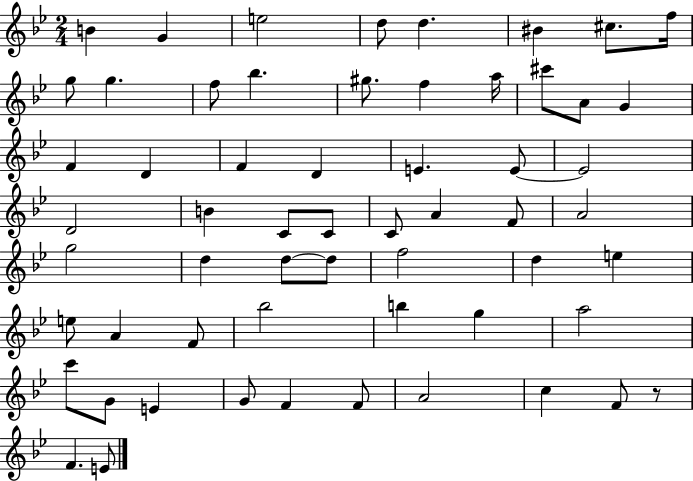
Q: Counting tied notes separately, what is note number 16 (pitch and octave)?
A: C#6